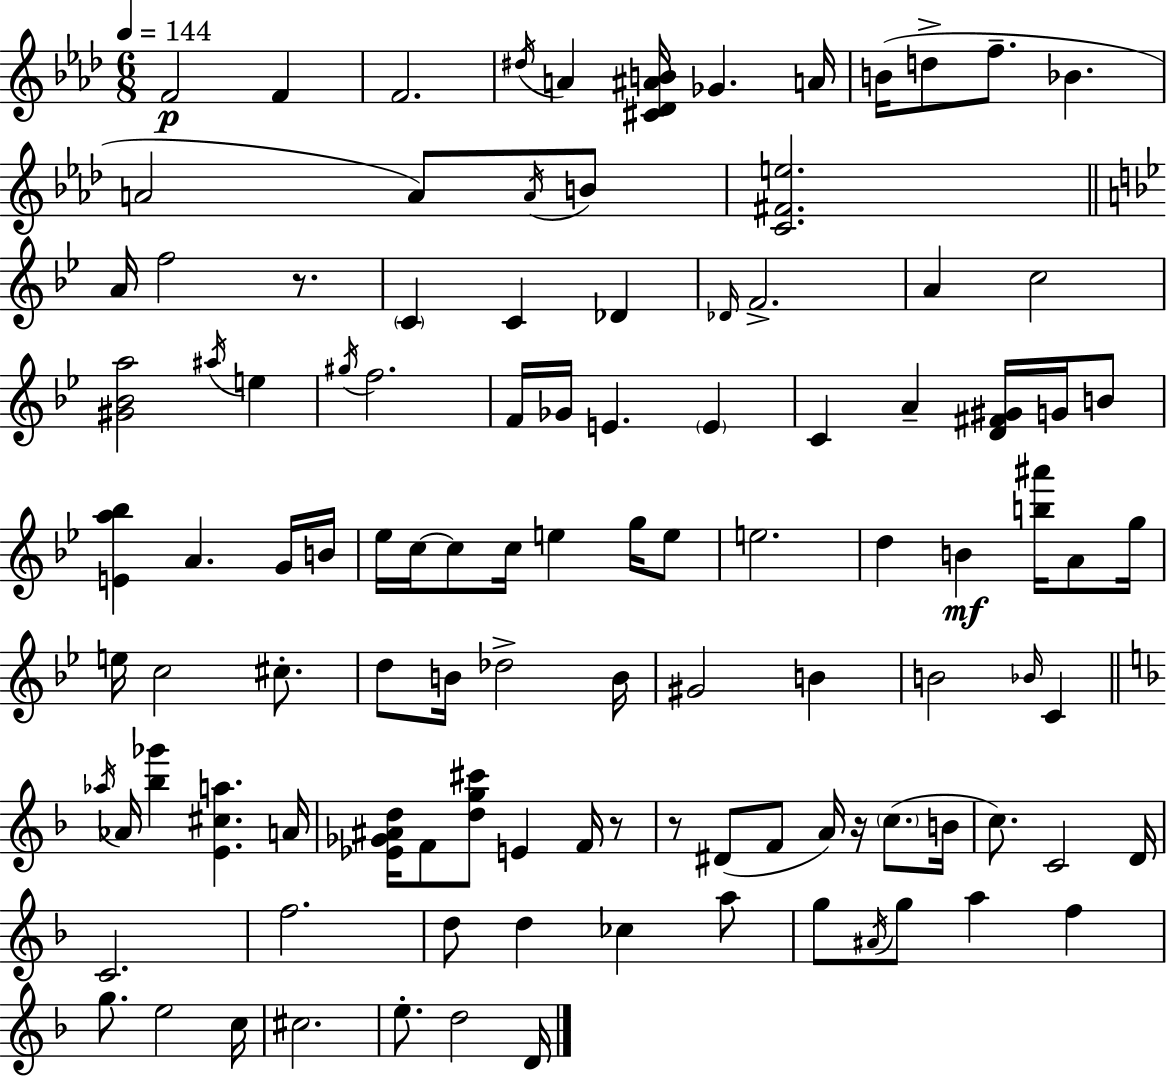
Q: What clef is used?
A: treble